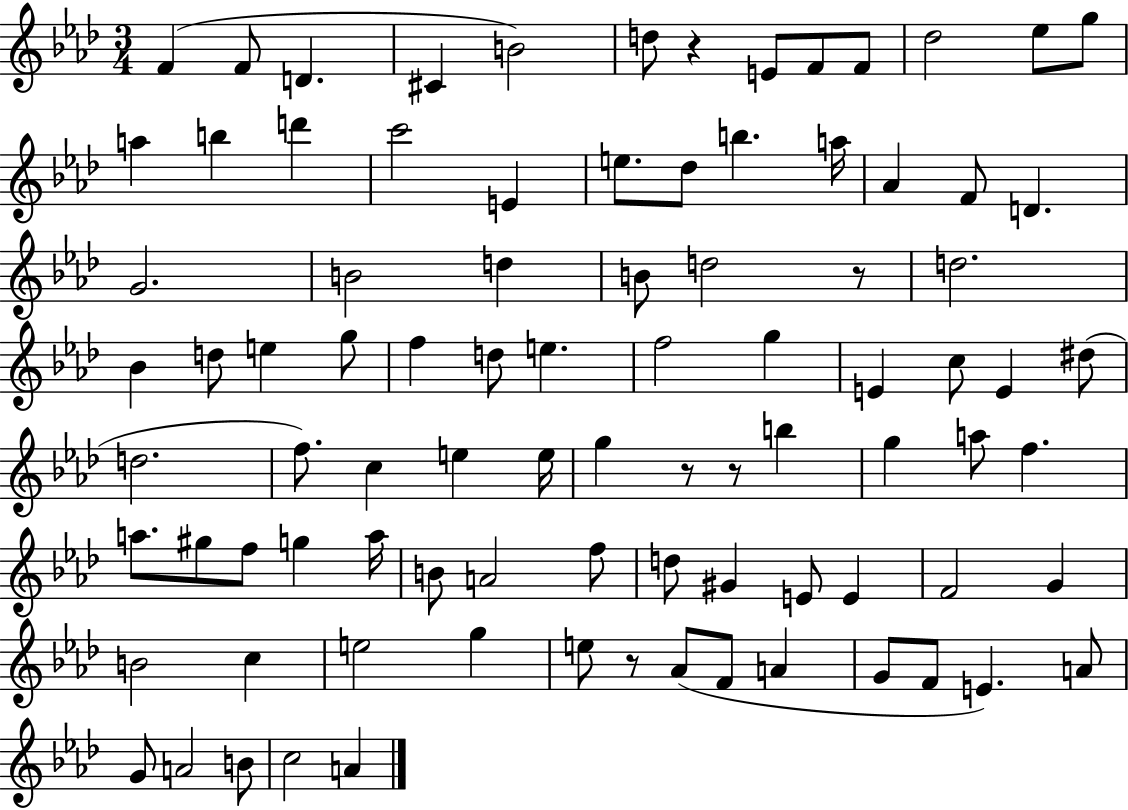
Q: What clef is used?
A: treble